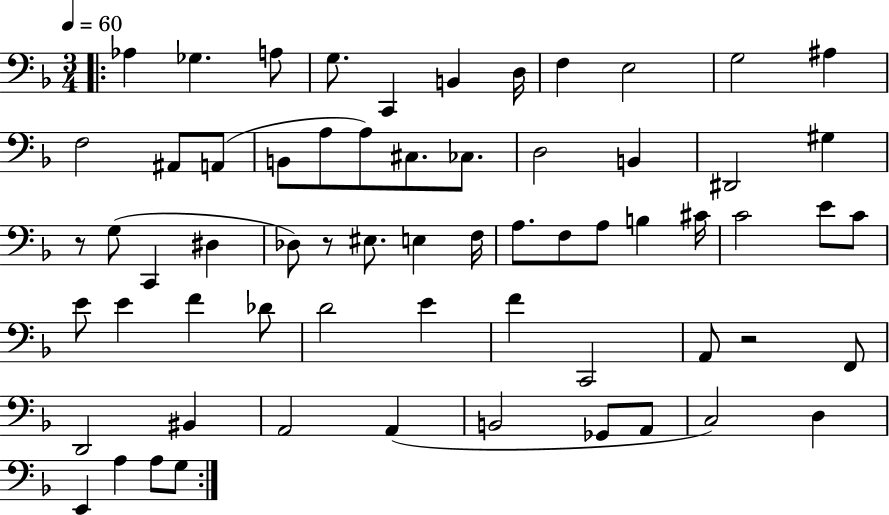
Ab3/q Gb3/q. A3/e G3/e. C2/q B2/q D3/s F3/q E3/h G3/h A#3/q F3/h A#2/e A2/e B2/e A3/e A3/e C#3/e. Cb3/e. D3/h B2/q D#2/h G#3/q R/e G3/e C2/q D#3/q Db3/e R/e E#3/e. E3/q F3/s A3/e. F3/e A3/e B3/q C#4/s C4/h E4/e C4/e E4/e E4/q F4/q Db4/e D4/h E4/q F4/q C2/h A2/e R/h F2/e D2/h B#2/q A2/h A2/q B2/h Gb2/e A2/e C3/h D3/q E2/q A3/q A3/e G3/e